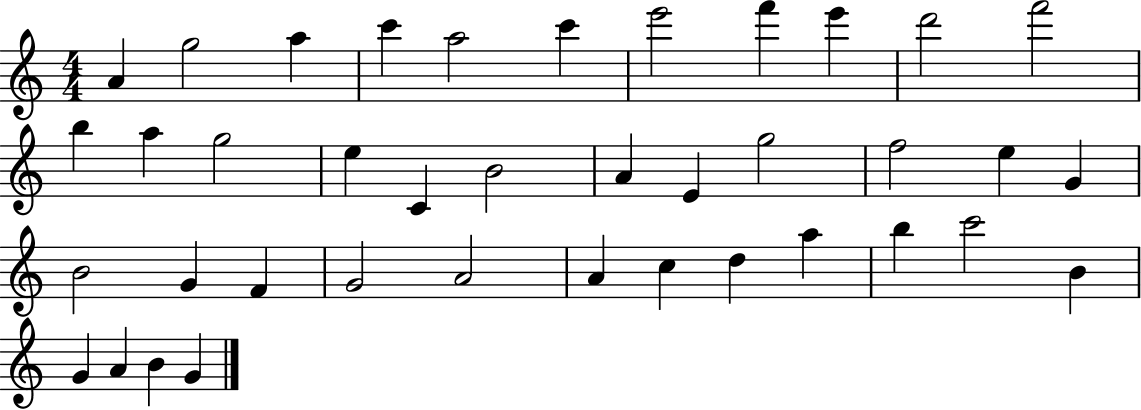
A4/q G5/h A5/q C6/q A5/h C6/q E6/h F6/q E6/q D6/h F6/h B5/q A5/q G5/h E5/q C4/q B4/h A4/q E4/q G5/h F5/h E5/q G4/q B4/h G4/q F4/q G4/h A4/h A4/q C5/q D5/q A5/q B5/q C6/h B4/q G4/q A4/q B4/q G4/q